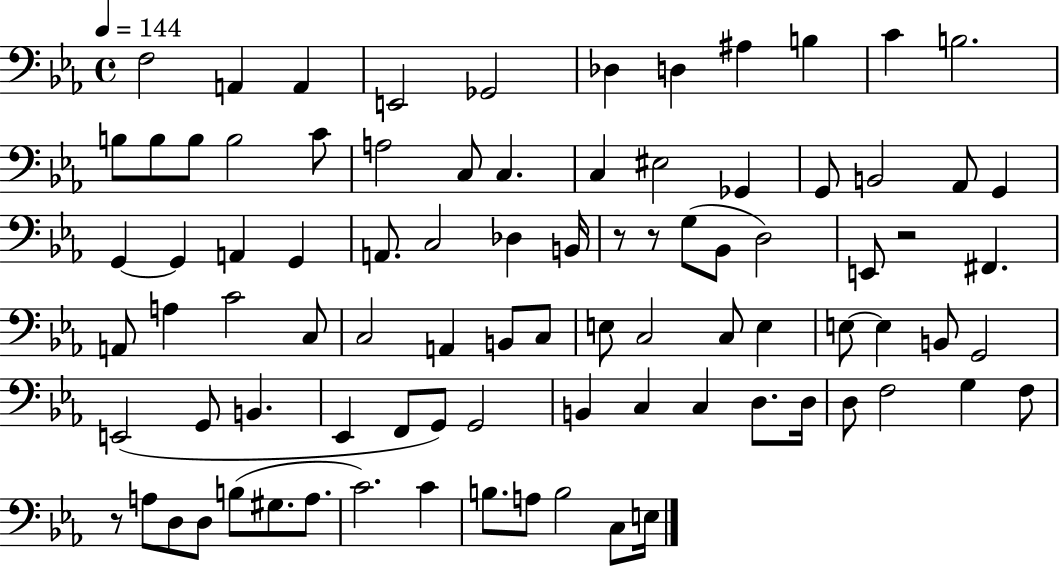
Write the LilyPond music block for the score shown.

{
  \clef bass
  \time 4/4
  \defaultTimeSignature
  \key ees \major
  \tempo 4 = 144
  f2 a,4 a,4 | e,2 ges,2 | des4 d4 ais4 b4 | c'4 b2. | \break b8 b8 b8 b2 c'8 | a2 c8 c4. | c4 eis2 ges,4 | g,8 b,2 aes,8 g,4 | \break g,4~ g,4 a,4 g,4 | a,8. c2 des4 b,16 | r8 r8 g8( bes,8 d2) | e,8 r2 fis,4. | \break a,8 a4 c'2 c8 | c2 a,4 b,8 c8 | e8 c2 c8 e4 | e8~ e4 b,8 g,2 | \break e,2( g,8 b,4. | ees,4 f,8 g,8) g,2 | b,4 c4 c4 d8. d16 | d8 f2 g4 f8 | \break r8 a8 d8 d8 b8( gis8. a8. | c'2.) c'4 | b8. a8 b2 c8 e16 | \bar "|."
}